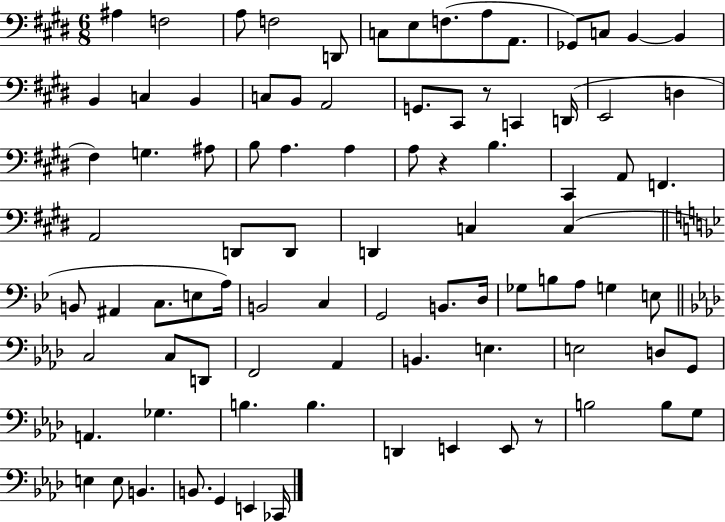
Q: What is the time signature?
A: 6/8